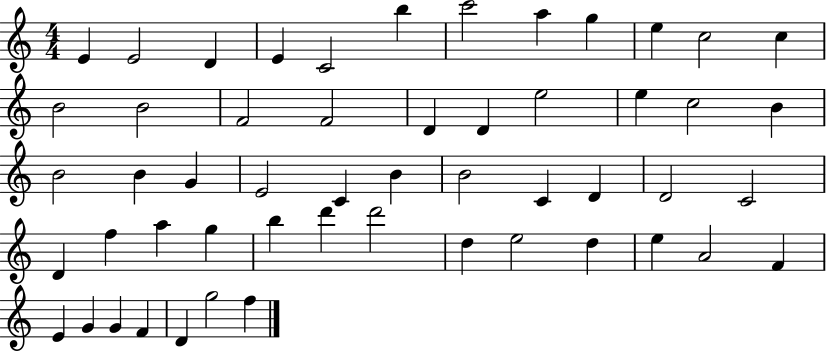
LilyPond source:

{
  \clef treble
  \numericTimeSignature
  \time 4/4
  \key c \major
  e'4 e'2 d'4 | e'4 c'2 b''4 | c'''2 a''4 g''4 | e''4 c''2 c''4 | \break b'2 b'2 | f'2 f'2 | d'4 d'4 e''2 | e''4 c''2 b'4 | \break b'2 b'4 g'4 | e'2 c'4 b'4 | b'2 c'4 d'4 | d'2 c'2 | \break d'4 f''4 a''4 g''4 | b''4 d'''4 d'''2 | d''4 e''2 d''4 | e''4 a'2 f'4 | \break e'4 g'4 g'4 f'4 | d'4 g''2 f''4 | \bar "|."
}